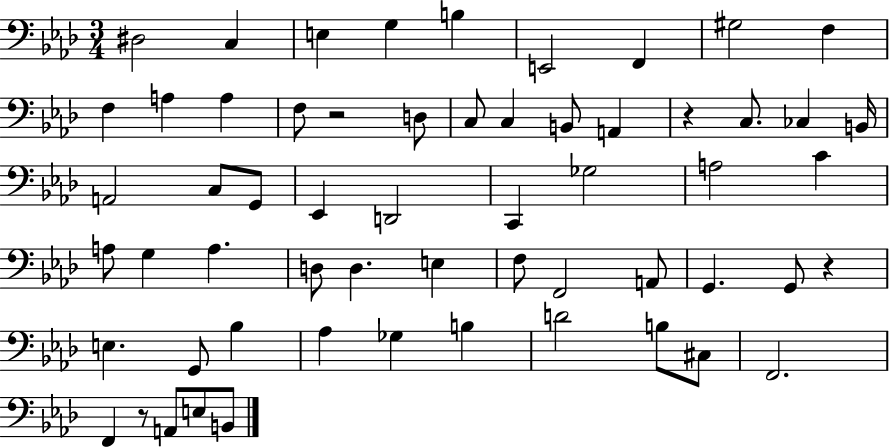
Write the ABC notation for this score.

X:1
T:
M:3/4
L:1/8
K:Ab clef=bass
^D,4 C,2 | =E,2 G,2 =B,2 | =E,,4 F,,2 | ^G,4 F,2 |
F,2 =A,2 =A,2 | F, z4 =D, | C, C,2 =B,, =A,,2 | z2 C,3/2 _C,2 =B,,/2 |
=A,,4 C, G,, | E,,2 =D,,4 | C,,2 _G,4 | =A,4 C2 |
=A, G,2 =A,3 | =D, =D,3 =E,2 | F, F,,4 =A,, | G,,3 G,, z2 |
=E,3 G,, B,2 | A,2 _G,2 =B,2 | =D4 =B, ^C, | F,,6 |
F,,2 z =A,, =E, =B,, |]